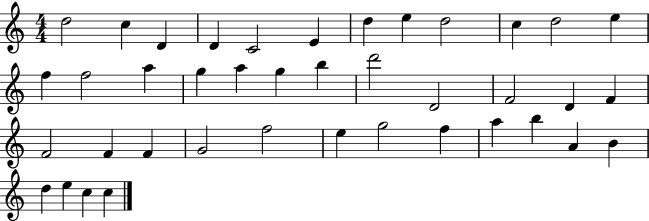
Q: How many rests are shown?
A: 0